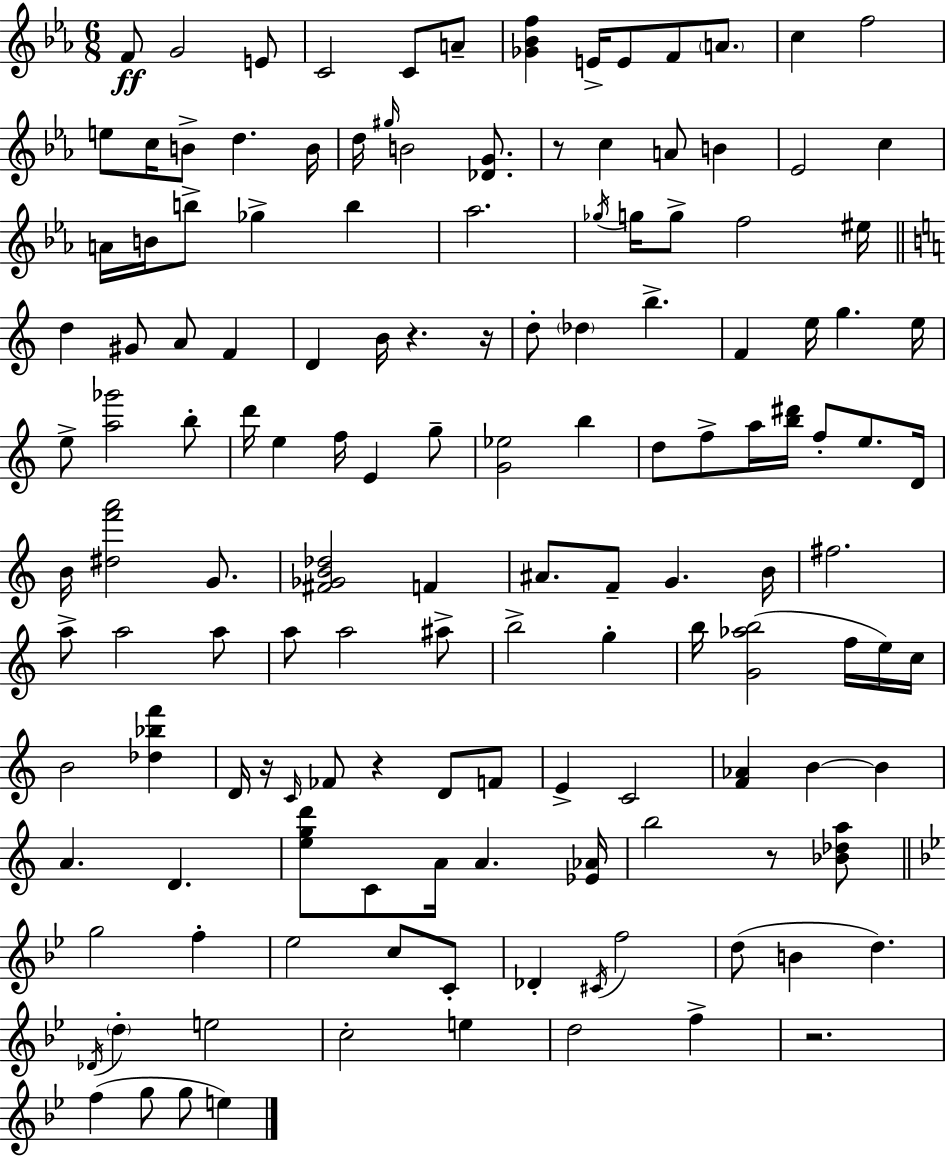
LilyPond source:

{
  \clef treble
  \numericTimeSignature
  \time 6/8
  \key ees \major
  f'8\ff g'2 e'8 | c'2 c'8 a'8-- | <ges' bes' f''>4 e'16-> e'8 f'8 \parenthesize a'8. | c''4 f''2 | \break e''8 c''16 b'8-> d''4. b'16 | d''16 \grace { gis''16 } b'2 <des' g'>8. | r8 c''4 a'8 b'4 | ees'2 c''4 | \break a'16 b'16 b''8-> ges''4-> b''4 | aes''2. | \acciaccatura { ges''16 } g''16 g''8-> f''2 eis''16 | \bar "||" \break \key a \minor d''4 gis'8 a'8 f'4 | d'4 b'16 r4. r16 | d''8-. \parenthesize des''4 b''4.-> | f'4 e''16 g''4. e''16 | \break e''8-> <a'' ges'''>2 b''8-. | d'''16 e''4 f''16 e'4 g''8-- | <g' ees''>2 b''4 | d''8 f''8-> a''16 <b'' dis'''>16 f''8-. e''8. d'16 | \break b'16 <dis'' f''' a'''>2 g'8. | <fis' ges' b' des''>2 f'4 | ais'8. f'8-- g'4. b'16 | fis''2. | \break a''8-> a''2 a''8 | a''8 a''2 ais''8-> | b''2-> g''4-. | b''16 <g' aes'' b''>2( f''16 e''16) c''16 | \break b'2 <des'' bes'' f'''>4 | d'16 r16 \grace { c'16 } fes'8 r4 d'8 f'8 | e'4-> c'2 | <f' aes'>4 b'4~ b'4 | \break a'4. d'4. | <e'' g'' d'''>8 c'8 a'16 a'4. <ees' aes'>16 | b''2 r8 <bes' des'' a''>8 | \bar "||" \break \key bes \major g''2 f''4-. | ees''2 c''8 c'8-. | des'4-. \acciaccatura { cis'16 } f''2 | d''8( b'4 d''4.) | \break \acciaccatura { des'16 } \parenthesize d''4-. e''2 | c''2-. e''4 | d''2 f''4-> | r2. | \break f''4( g''8 g''8 e''4) | \bar "|."
}